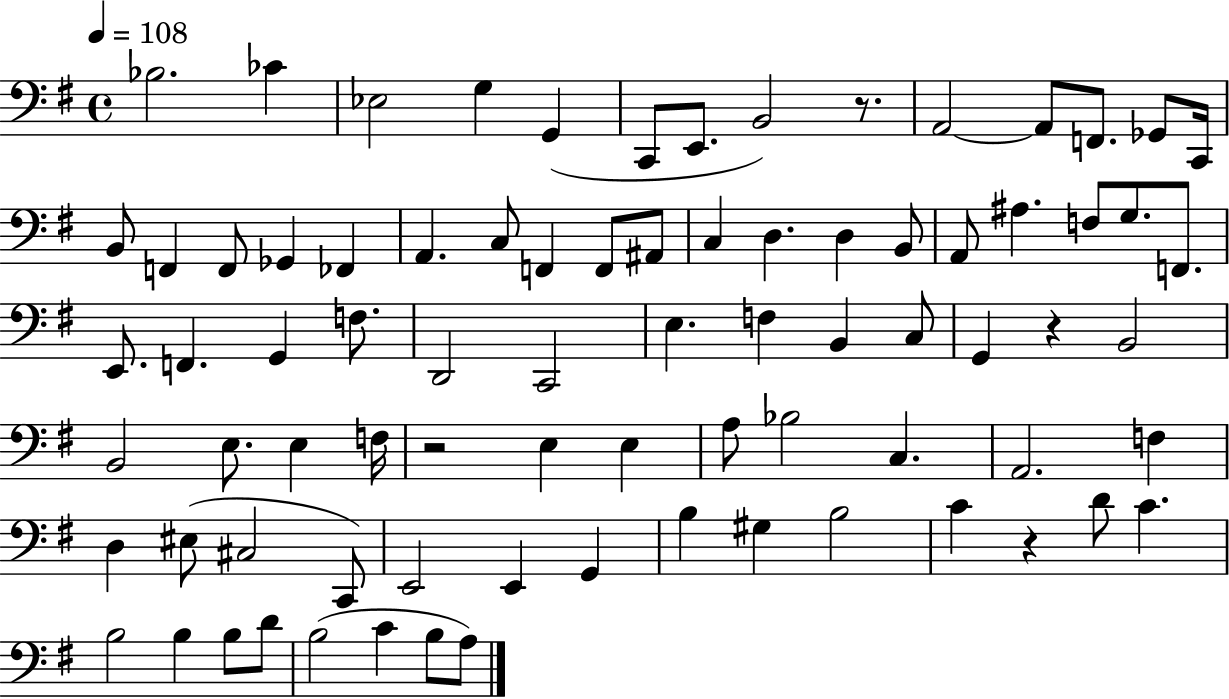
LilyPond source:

{
  \clef bass
  \time 4/4
  \defaultTimeSignature
  \key g \major
  \tempo 4 = 108
  bes2. ces'4 | ees2 g4 g,4( | c,8 e,8. b,2) r8. | a,2~ a,8 f,8. ges,8 c,16 | \break b,8 f,4 f,8 ges,4 fes,4 | a,4. c8 f,4 f,8 ais,8 | c4 d4. d4 b,8 | a,8 ais4. f8 g8. f,8. | \break e,8. f,4. g,4 f8. | d,2 c,2 | e4. f4 b,4 c8 | g,4 r4 b,2 | \break b,2 e8. e4 f16 | r2 e4 e4 | a8 bes2 c4. | a,2. f4 | \break d4 eis8( cis2 c,8) | e,2 e,4 g,4 | b4 gis4 b2 | c'4 r4 d'8 c'4. | \break b2 b4 b8 d'8 | b2( c'4 b8 a8) | \bar "|."
}